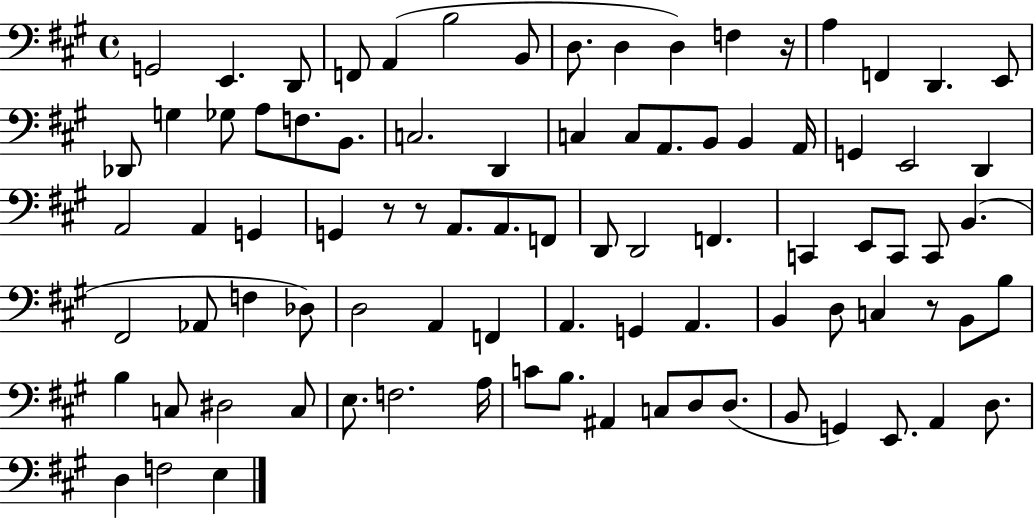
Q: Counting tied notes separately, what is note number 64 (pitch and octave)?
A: C3